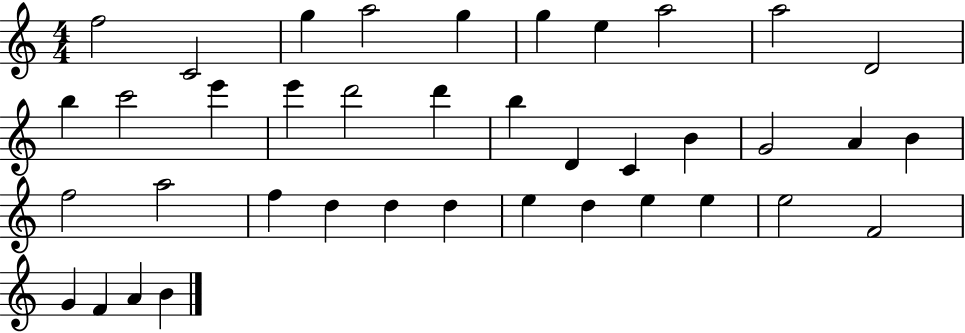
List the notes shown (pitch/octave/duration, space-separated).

F5/h C4/h G5/q A5/h G5/q G5/q E5/q A5/h A5/h D4/h B5/q C6/h E6/q E6/q D6/h D6/q B5/q D4/q C4/q B4/q G4/h A4/q B4/q F5/h A5/h F5/q D5/q D5/q D5/q E5/q D5/q E5/q E5/q E5/h F4/h G4/q F4/q A4/q B4/q